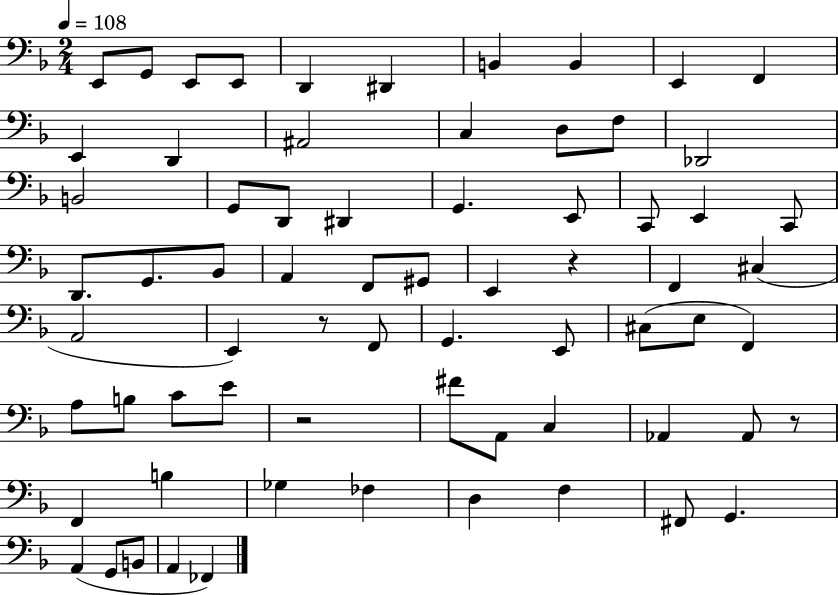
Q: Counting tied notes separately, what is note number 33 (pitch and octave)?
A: E2